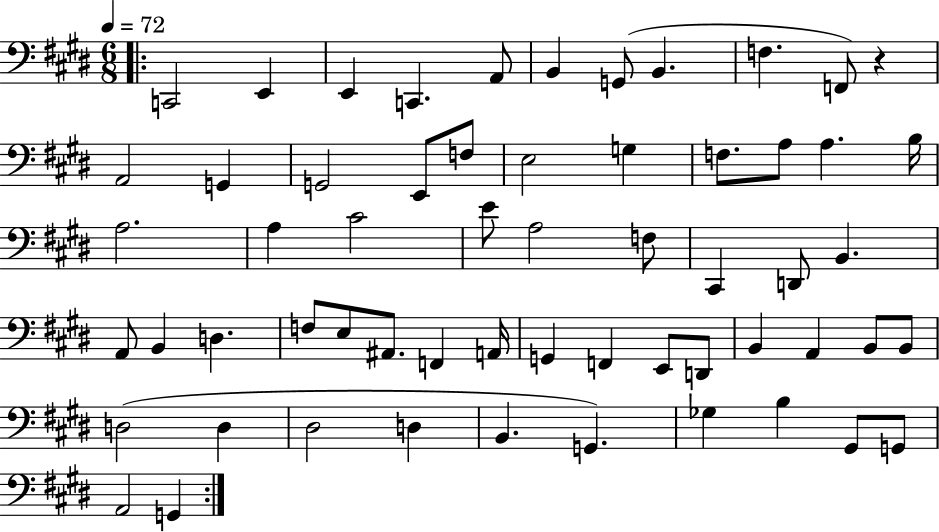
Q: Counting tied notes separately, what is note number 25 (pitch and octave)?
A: E4